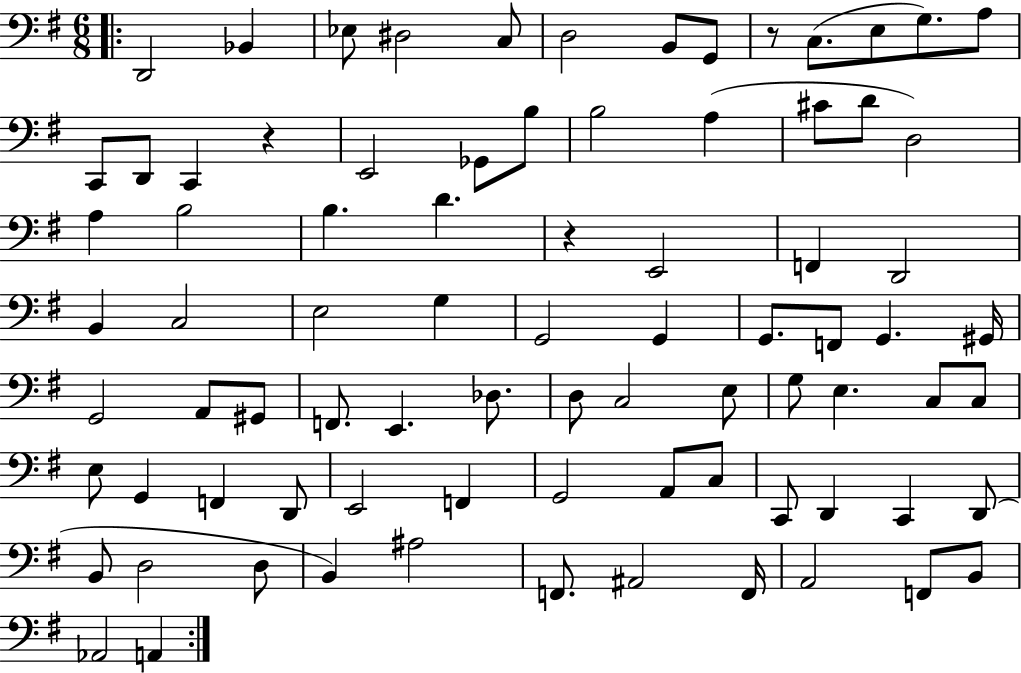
D2/h Bb2/q Eb3/e D#3/h C3/e D3/h B2/e G2/e R/e C3/e. E3/e G3/e. A3/e C2/e D2/e C2/q R/q E2/h Gb2/e B3/e B3/h A3/q C#4/e D4/e D3/h A3/q B3/h B3/q. D4/q. R/q E2/h F2/q D2/h B2/q C3/h E3/h G3/q G2/h G2/q G2/e. F2/e G2/q. G#2/s G2/h A2/e G#2/e F2/e. E2/q. Db3/e. D3/e C3/h E3/e G3/e E3/q. C3/e C3/e E3/e G2/q F2/q D2/e E2/h F2/q G2/h A2/e C3/e C2/e D2/q C2/q D2/e B2/e D3/h D3/e B2/q A#3/h F2/e. A#2/h F2/s A2/h F2/e B2/e Ab2/h A2/q